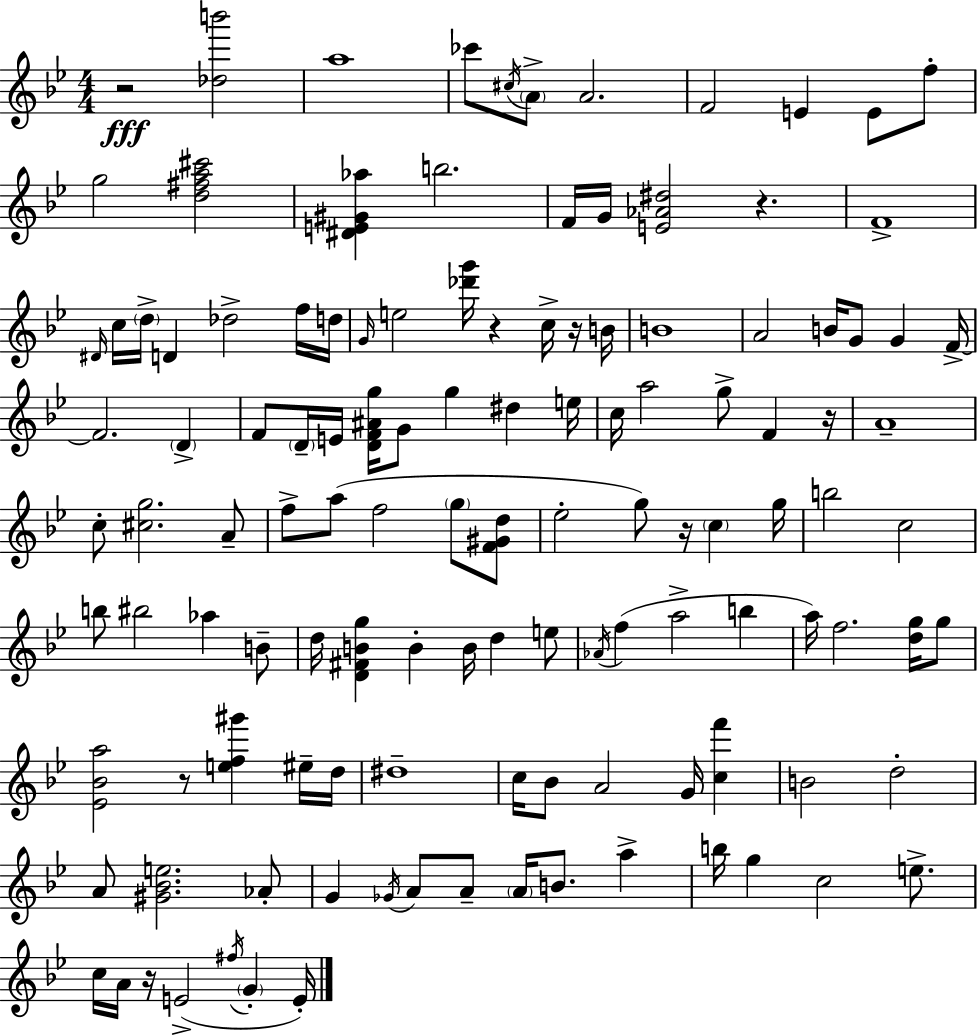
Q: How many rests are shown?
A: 8